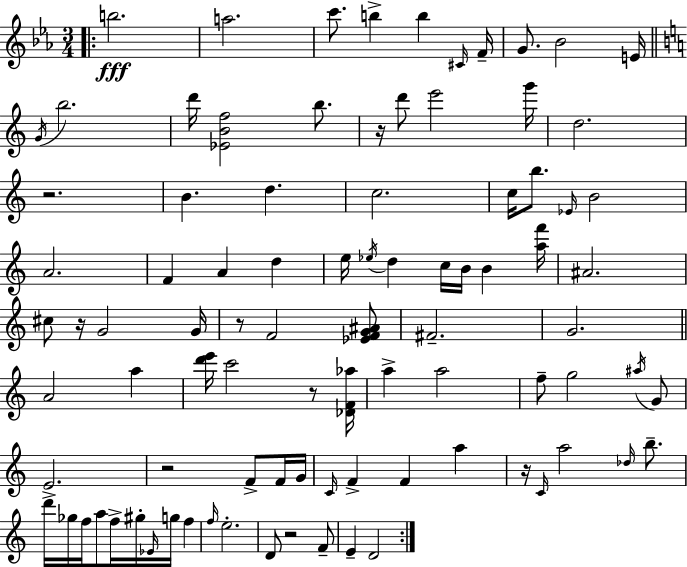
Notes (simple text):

B5/h. A5/h. C6/e. B5/q B5/q {C#4/s} F4/s G4/e. Bb4/h E4/s {G4/s} B5/h. D6/s [Eb4,B4,F5]/h B5/e. R/s D6/e E6/h G6/s D5/h. R/h. B4/q. D5/q. C5/h. C5/s B5/e. {Eb4/s} B4/h A4/h. F4/q A4/q D5/q E5/s {Eb5/s} D5/q C5/s B4/s B4/q [A5,F6]/s A#4/h. C#5/e R/s G4/h G4/s R/e F4/h [Eb4,F4,G4,A#4]/e F#4/h. G4/h. A4/h A5/q [D6,E6]/s C6/h R/e [Db4,F4,Ab5]/s A5/q A5/h F5/e G5/h {A#5/s} G4/e E4/h. R/h F4/e F4/s G4/s {C4/s} F4/q F4/q A5/q R/s {C4/s} A5/h {Db5/s} B5/e. D6/s Gb5/s F5/s A5/e F5/s G#5/s {Eb4/s} G5/s F5/q {F5/s} E5/h. D4/e R/h F4/e E4/q D4/h